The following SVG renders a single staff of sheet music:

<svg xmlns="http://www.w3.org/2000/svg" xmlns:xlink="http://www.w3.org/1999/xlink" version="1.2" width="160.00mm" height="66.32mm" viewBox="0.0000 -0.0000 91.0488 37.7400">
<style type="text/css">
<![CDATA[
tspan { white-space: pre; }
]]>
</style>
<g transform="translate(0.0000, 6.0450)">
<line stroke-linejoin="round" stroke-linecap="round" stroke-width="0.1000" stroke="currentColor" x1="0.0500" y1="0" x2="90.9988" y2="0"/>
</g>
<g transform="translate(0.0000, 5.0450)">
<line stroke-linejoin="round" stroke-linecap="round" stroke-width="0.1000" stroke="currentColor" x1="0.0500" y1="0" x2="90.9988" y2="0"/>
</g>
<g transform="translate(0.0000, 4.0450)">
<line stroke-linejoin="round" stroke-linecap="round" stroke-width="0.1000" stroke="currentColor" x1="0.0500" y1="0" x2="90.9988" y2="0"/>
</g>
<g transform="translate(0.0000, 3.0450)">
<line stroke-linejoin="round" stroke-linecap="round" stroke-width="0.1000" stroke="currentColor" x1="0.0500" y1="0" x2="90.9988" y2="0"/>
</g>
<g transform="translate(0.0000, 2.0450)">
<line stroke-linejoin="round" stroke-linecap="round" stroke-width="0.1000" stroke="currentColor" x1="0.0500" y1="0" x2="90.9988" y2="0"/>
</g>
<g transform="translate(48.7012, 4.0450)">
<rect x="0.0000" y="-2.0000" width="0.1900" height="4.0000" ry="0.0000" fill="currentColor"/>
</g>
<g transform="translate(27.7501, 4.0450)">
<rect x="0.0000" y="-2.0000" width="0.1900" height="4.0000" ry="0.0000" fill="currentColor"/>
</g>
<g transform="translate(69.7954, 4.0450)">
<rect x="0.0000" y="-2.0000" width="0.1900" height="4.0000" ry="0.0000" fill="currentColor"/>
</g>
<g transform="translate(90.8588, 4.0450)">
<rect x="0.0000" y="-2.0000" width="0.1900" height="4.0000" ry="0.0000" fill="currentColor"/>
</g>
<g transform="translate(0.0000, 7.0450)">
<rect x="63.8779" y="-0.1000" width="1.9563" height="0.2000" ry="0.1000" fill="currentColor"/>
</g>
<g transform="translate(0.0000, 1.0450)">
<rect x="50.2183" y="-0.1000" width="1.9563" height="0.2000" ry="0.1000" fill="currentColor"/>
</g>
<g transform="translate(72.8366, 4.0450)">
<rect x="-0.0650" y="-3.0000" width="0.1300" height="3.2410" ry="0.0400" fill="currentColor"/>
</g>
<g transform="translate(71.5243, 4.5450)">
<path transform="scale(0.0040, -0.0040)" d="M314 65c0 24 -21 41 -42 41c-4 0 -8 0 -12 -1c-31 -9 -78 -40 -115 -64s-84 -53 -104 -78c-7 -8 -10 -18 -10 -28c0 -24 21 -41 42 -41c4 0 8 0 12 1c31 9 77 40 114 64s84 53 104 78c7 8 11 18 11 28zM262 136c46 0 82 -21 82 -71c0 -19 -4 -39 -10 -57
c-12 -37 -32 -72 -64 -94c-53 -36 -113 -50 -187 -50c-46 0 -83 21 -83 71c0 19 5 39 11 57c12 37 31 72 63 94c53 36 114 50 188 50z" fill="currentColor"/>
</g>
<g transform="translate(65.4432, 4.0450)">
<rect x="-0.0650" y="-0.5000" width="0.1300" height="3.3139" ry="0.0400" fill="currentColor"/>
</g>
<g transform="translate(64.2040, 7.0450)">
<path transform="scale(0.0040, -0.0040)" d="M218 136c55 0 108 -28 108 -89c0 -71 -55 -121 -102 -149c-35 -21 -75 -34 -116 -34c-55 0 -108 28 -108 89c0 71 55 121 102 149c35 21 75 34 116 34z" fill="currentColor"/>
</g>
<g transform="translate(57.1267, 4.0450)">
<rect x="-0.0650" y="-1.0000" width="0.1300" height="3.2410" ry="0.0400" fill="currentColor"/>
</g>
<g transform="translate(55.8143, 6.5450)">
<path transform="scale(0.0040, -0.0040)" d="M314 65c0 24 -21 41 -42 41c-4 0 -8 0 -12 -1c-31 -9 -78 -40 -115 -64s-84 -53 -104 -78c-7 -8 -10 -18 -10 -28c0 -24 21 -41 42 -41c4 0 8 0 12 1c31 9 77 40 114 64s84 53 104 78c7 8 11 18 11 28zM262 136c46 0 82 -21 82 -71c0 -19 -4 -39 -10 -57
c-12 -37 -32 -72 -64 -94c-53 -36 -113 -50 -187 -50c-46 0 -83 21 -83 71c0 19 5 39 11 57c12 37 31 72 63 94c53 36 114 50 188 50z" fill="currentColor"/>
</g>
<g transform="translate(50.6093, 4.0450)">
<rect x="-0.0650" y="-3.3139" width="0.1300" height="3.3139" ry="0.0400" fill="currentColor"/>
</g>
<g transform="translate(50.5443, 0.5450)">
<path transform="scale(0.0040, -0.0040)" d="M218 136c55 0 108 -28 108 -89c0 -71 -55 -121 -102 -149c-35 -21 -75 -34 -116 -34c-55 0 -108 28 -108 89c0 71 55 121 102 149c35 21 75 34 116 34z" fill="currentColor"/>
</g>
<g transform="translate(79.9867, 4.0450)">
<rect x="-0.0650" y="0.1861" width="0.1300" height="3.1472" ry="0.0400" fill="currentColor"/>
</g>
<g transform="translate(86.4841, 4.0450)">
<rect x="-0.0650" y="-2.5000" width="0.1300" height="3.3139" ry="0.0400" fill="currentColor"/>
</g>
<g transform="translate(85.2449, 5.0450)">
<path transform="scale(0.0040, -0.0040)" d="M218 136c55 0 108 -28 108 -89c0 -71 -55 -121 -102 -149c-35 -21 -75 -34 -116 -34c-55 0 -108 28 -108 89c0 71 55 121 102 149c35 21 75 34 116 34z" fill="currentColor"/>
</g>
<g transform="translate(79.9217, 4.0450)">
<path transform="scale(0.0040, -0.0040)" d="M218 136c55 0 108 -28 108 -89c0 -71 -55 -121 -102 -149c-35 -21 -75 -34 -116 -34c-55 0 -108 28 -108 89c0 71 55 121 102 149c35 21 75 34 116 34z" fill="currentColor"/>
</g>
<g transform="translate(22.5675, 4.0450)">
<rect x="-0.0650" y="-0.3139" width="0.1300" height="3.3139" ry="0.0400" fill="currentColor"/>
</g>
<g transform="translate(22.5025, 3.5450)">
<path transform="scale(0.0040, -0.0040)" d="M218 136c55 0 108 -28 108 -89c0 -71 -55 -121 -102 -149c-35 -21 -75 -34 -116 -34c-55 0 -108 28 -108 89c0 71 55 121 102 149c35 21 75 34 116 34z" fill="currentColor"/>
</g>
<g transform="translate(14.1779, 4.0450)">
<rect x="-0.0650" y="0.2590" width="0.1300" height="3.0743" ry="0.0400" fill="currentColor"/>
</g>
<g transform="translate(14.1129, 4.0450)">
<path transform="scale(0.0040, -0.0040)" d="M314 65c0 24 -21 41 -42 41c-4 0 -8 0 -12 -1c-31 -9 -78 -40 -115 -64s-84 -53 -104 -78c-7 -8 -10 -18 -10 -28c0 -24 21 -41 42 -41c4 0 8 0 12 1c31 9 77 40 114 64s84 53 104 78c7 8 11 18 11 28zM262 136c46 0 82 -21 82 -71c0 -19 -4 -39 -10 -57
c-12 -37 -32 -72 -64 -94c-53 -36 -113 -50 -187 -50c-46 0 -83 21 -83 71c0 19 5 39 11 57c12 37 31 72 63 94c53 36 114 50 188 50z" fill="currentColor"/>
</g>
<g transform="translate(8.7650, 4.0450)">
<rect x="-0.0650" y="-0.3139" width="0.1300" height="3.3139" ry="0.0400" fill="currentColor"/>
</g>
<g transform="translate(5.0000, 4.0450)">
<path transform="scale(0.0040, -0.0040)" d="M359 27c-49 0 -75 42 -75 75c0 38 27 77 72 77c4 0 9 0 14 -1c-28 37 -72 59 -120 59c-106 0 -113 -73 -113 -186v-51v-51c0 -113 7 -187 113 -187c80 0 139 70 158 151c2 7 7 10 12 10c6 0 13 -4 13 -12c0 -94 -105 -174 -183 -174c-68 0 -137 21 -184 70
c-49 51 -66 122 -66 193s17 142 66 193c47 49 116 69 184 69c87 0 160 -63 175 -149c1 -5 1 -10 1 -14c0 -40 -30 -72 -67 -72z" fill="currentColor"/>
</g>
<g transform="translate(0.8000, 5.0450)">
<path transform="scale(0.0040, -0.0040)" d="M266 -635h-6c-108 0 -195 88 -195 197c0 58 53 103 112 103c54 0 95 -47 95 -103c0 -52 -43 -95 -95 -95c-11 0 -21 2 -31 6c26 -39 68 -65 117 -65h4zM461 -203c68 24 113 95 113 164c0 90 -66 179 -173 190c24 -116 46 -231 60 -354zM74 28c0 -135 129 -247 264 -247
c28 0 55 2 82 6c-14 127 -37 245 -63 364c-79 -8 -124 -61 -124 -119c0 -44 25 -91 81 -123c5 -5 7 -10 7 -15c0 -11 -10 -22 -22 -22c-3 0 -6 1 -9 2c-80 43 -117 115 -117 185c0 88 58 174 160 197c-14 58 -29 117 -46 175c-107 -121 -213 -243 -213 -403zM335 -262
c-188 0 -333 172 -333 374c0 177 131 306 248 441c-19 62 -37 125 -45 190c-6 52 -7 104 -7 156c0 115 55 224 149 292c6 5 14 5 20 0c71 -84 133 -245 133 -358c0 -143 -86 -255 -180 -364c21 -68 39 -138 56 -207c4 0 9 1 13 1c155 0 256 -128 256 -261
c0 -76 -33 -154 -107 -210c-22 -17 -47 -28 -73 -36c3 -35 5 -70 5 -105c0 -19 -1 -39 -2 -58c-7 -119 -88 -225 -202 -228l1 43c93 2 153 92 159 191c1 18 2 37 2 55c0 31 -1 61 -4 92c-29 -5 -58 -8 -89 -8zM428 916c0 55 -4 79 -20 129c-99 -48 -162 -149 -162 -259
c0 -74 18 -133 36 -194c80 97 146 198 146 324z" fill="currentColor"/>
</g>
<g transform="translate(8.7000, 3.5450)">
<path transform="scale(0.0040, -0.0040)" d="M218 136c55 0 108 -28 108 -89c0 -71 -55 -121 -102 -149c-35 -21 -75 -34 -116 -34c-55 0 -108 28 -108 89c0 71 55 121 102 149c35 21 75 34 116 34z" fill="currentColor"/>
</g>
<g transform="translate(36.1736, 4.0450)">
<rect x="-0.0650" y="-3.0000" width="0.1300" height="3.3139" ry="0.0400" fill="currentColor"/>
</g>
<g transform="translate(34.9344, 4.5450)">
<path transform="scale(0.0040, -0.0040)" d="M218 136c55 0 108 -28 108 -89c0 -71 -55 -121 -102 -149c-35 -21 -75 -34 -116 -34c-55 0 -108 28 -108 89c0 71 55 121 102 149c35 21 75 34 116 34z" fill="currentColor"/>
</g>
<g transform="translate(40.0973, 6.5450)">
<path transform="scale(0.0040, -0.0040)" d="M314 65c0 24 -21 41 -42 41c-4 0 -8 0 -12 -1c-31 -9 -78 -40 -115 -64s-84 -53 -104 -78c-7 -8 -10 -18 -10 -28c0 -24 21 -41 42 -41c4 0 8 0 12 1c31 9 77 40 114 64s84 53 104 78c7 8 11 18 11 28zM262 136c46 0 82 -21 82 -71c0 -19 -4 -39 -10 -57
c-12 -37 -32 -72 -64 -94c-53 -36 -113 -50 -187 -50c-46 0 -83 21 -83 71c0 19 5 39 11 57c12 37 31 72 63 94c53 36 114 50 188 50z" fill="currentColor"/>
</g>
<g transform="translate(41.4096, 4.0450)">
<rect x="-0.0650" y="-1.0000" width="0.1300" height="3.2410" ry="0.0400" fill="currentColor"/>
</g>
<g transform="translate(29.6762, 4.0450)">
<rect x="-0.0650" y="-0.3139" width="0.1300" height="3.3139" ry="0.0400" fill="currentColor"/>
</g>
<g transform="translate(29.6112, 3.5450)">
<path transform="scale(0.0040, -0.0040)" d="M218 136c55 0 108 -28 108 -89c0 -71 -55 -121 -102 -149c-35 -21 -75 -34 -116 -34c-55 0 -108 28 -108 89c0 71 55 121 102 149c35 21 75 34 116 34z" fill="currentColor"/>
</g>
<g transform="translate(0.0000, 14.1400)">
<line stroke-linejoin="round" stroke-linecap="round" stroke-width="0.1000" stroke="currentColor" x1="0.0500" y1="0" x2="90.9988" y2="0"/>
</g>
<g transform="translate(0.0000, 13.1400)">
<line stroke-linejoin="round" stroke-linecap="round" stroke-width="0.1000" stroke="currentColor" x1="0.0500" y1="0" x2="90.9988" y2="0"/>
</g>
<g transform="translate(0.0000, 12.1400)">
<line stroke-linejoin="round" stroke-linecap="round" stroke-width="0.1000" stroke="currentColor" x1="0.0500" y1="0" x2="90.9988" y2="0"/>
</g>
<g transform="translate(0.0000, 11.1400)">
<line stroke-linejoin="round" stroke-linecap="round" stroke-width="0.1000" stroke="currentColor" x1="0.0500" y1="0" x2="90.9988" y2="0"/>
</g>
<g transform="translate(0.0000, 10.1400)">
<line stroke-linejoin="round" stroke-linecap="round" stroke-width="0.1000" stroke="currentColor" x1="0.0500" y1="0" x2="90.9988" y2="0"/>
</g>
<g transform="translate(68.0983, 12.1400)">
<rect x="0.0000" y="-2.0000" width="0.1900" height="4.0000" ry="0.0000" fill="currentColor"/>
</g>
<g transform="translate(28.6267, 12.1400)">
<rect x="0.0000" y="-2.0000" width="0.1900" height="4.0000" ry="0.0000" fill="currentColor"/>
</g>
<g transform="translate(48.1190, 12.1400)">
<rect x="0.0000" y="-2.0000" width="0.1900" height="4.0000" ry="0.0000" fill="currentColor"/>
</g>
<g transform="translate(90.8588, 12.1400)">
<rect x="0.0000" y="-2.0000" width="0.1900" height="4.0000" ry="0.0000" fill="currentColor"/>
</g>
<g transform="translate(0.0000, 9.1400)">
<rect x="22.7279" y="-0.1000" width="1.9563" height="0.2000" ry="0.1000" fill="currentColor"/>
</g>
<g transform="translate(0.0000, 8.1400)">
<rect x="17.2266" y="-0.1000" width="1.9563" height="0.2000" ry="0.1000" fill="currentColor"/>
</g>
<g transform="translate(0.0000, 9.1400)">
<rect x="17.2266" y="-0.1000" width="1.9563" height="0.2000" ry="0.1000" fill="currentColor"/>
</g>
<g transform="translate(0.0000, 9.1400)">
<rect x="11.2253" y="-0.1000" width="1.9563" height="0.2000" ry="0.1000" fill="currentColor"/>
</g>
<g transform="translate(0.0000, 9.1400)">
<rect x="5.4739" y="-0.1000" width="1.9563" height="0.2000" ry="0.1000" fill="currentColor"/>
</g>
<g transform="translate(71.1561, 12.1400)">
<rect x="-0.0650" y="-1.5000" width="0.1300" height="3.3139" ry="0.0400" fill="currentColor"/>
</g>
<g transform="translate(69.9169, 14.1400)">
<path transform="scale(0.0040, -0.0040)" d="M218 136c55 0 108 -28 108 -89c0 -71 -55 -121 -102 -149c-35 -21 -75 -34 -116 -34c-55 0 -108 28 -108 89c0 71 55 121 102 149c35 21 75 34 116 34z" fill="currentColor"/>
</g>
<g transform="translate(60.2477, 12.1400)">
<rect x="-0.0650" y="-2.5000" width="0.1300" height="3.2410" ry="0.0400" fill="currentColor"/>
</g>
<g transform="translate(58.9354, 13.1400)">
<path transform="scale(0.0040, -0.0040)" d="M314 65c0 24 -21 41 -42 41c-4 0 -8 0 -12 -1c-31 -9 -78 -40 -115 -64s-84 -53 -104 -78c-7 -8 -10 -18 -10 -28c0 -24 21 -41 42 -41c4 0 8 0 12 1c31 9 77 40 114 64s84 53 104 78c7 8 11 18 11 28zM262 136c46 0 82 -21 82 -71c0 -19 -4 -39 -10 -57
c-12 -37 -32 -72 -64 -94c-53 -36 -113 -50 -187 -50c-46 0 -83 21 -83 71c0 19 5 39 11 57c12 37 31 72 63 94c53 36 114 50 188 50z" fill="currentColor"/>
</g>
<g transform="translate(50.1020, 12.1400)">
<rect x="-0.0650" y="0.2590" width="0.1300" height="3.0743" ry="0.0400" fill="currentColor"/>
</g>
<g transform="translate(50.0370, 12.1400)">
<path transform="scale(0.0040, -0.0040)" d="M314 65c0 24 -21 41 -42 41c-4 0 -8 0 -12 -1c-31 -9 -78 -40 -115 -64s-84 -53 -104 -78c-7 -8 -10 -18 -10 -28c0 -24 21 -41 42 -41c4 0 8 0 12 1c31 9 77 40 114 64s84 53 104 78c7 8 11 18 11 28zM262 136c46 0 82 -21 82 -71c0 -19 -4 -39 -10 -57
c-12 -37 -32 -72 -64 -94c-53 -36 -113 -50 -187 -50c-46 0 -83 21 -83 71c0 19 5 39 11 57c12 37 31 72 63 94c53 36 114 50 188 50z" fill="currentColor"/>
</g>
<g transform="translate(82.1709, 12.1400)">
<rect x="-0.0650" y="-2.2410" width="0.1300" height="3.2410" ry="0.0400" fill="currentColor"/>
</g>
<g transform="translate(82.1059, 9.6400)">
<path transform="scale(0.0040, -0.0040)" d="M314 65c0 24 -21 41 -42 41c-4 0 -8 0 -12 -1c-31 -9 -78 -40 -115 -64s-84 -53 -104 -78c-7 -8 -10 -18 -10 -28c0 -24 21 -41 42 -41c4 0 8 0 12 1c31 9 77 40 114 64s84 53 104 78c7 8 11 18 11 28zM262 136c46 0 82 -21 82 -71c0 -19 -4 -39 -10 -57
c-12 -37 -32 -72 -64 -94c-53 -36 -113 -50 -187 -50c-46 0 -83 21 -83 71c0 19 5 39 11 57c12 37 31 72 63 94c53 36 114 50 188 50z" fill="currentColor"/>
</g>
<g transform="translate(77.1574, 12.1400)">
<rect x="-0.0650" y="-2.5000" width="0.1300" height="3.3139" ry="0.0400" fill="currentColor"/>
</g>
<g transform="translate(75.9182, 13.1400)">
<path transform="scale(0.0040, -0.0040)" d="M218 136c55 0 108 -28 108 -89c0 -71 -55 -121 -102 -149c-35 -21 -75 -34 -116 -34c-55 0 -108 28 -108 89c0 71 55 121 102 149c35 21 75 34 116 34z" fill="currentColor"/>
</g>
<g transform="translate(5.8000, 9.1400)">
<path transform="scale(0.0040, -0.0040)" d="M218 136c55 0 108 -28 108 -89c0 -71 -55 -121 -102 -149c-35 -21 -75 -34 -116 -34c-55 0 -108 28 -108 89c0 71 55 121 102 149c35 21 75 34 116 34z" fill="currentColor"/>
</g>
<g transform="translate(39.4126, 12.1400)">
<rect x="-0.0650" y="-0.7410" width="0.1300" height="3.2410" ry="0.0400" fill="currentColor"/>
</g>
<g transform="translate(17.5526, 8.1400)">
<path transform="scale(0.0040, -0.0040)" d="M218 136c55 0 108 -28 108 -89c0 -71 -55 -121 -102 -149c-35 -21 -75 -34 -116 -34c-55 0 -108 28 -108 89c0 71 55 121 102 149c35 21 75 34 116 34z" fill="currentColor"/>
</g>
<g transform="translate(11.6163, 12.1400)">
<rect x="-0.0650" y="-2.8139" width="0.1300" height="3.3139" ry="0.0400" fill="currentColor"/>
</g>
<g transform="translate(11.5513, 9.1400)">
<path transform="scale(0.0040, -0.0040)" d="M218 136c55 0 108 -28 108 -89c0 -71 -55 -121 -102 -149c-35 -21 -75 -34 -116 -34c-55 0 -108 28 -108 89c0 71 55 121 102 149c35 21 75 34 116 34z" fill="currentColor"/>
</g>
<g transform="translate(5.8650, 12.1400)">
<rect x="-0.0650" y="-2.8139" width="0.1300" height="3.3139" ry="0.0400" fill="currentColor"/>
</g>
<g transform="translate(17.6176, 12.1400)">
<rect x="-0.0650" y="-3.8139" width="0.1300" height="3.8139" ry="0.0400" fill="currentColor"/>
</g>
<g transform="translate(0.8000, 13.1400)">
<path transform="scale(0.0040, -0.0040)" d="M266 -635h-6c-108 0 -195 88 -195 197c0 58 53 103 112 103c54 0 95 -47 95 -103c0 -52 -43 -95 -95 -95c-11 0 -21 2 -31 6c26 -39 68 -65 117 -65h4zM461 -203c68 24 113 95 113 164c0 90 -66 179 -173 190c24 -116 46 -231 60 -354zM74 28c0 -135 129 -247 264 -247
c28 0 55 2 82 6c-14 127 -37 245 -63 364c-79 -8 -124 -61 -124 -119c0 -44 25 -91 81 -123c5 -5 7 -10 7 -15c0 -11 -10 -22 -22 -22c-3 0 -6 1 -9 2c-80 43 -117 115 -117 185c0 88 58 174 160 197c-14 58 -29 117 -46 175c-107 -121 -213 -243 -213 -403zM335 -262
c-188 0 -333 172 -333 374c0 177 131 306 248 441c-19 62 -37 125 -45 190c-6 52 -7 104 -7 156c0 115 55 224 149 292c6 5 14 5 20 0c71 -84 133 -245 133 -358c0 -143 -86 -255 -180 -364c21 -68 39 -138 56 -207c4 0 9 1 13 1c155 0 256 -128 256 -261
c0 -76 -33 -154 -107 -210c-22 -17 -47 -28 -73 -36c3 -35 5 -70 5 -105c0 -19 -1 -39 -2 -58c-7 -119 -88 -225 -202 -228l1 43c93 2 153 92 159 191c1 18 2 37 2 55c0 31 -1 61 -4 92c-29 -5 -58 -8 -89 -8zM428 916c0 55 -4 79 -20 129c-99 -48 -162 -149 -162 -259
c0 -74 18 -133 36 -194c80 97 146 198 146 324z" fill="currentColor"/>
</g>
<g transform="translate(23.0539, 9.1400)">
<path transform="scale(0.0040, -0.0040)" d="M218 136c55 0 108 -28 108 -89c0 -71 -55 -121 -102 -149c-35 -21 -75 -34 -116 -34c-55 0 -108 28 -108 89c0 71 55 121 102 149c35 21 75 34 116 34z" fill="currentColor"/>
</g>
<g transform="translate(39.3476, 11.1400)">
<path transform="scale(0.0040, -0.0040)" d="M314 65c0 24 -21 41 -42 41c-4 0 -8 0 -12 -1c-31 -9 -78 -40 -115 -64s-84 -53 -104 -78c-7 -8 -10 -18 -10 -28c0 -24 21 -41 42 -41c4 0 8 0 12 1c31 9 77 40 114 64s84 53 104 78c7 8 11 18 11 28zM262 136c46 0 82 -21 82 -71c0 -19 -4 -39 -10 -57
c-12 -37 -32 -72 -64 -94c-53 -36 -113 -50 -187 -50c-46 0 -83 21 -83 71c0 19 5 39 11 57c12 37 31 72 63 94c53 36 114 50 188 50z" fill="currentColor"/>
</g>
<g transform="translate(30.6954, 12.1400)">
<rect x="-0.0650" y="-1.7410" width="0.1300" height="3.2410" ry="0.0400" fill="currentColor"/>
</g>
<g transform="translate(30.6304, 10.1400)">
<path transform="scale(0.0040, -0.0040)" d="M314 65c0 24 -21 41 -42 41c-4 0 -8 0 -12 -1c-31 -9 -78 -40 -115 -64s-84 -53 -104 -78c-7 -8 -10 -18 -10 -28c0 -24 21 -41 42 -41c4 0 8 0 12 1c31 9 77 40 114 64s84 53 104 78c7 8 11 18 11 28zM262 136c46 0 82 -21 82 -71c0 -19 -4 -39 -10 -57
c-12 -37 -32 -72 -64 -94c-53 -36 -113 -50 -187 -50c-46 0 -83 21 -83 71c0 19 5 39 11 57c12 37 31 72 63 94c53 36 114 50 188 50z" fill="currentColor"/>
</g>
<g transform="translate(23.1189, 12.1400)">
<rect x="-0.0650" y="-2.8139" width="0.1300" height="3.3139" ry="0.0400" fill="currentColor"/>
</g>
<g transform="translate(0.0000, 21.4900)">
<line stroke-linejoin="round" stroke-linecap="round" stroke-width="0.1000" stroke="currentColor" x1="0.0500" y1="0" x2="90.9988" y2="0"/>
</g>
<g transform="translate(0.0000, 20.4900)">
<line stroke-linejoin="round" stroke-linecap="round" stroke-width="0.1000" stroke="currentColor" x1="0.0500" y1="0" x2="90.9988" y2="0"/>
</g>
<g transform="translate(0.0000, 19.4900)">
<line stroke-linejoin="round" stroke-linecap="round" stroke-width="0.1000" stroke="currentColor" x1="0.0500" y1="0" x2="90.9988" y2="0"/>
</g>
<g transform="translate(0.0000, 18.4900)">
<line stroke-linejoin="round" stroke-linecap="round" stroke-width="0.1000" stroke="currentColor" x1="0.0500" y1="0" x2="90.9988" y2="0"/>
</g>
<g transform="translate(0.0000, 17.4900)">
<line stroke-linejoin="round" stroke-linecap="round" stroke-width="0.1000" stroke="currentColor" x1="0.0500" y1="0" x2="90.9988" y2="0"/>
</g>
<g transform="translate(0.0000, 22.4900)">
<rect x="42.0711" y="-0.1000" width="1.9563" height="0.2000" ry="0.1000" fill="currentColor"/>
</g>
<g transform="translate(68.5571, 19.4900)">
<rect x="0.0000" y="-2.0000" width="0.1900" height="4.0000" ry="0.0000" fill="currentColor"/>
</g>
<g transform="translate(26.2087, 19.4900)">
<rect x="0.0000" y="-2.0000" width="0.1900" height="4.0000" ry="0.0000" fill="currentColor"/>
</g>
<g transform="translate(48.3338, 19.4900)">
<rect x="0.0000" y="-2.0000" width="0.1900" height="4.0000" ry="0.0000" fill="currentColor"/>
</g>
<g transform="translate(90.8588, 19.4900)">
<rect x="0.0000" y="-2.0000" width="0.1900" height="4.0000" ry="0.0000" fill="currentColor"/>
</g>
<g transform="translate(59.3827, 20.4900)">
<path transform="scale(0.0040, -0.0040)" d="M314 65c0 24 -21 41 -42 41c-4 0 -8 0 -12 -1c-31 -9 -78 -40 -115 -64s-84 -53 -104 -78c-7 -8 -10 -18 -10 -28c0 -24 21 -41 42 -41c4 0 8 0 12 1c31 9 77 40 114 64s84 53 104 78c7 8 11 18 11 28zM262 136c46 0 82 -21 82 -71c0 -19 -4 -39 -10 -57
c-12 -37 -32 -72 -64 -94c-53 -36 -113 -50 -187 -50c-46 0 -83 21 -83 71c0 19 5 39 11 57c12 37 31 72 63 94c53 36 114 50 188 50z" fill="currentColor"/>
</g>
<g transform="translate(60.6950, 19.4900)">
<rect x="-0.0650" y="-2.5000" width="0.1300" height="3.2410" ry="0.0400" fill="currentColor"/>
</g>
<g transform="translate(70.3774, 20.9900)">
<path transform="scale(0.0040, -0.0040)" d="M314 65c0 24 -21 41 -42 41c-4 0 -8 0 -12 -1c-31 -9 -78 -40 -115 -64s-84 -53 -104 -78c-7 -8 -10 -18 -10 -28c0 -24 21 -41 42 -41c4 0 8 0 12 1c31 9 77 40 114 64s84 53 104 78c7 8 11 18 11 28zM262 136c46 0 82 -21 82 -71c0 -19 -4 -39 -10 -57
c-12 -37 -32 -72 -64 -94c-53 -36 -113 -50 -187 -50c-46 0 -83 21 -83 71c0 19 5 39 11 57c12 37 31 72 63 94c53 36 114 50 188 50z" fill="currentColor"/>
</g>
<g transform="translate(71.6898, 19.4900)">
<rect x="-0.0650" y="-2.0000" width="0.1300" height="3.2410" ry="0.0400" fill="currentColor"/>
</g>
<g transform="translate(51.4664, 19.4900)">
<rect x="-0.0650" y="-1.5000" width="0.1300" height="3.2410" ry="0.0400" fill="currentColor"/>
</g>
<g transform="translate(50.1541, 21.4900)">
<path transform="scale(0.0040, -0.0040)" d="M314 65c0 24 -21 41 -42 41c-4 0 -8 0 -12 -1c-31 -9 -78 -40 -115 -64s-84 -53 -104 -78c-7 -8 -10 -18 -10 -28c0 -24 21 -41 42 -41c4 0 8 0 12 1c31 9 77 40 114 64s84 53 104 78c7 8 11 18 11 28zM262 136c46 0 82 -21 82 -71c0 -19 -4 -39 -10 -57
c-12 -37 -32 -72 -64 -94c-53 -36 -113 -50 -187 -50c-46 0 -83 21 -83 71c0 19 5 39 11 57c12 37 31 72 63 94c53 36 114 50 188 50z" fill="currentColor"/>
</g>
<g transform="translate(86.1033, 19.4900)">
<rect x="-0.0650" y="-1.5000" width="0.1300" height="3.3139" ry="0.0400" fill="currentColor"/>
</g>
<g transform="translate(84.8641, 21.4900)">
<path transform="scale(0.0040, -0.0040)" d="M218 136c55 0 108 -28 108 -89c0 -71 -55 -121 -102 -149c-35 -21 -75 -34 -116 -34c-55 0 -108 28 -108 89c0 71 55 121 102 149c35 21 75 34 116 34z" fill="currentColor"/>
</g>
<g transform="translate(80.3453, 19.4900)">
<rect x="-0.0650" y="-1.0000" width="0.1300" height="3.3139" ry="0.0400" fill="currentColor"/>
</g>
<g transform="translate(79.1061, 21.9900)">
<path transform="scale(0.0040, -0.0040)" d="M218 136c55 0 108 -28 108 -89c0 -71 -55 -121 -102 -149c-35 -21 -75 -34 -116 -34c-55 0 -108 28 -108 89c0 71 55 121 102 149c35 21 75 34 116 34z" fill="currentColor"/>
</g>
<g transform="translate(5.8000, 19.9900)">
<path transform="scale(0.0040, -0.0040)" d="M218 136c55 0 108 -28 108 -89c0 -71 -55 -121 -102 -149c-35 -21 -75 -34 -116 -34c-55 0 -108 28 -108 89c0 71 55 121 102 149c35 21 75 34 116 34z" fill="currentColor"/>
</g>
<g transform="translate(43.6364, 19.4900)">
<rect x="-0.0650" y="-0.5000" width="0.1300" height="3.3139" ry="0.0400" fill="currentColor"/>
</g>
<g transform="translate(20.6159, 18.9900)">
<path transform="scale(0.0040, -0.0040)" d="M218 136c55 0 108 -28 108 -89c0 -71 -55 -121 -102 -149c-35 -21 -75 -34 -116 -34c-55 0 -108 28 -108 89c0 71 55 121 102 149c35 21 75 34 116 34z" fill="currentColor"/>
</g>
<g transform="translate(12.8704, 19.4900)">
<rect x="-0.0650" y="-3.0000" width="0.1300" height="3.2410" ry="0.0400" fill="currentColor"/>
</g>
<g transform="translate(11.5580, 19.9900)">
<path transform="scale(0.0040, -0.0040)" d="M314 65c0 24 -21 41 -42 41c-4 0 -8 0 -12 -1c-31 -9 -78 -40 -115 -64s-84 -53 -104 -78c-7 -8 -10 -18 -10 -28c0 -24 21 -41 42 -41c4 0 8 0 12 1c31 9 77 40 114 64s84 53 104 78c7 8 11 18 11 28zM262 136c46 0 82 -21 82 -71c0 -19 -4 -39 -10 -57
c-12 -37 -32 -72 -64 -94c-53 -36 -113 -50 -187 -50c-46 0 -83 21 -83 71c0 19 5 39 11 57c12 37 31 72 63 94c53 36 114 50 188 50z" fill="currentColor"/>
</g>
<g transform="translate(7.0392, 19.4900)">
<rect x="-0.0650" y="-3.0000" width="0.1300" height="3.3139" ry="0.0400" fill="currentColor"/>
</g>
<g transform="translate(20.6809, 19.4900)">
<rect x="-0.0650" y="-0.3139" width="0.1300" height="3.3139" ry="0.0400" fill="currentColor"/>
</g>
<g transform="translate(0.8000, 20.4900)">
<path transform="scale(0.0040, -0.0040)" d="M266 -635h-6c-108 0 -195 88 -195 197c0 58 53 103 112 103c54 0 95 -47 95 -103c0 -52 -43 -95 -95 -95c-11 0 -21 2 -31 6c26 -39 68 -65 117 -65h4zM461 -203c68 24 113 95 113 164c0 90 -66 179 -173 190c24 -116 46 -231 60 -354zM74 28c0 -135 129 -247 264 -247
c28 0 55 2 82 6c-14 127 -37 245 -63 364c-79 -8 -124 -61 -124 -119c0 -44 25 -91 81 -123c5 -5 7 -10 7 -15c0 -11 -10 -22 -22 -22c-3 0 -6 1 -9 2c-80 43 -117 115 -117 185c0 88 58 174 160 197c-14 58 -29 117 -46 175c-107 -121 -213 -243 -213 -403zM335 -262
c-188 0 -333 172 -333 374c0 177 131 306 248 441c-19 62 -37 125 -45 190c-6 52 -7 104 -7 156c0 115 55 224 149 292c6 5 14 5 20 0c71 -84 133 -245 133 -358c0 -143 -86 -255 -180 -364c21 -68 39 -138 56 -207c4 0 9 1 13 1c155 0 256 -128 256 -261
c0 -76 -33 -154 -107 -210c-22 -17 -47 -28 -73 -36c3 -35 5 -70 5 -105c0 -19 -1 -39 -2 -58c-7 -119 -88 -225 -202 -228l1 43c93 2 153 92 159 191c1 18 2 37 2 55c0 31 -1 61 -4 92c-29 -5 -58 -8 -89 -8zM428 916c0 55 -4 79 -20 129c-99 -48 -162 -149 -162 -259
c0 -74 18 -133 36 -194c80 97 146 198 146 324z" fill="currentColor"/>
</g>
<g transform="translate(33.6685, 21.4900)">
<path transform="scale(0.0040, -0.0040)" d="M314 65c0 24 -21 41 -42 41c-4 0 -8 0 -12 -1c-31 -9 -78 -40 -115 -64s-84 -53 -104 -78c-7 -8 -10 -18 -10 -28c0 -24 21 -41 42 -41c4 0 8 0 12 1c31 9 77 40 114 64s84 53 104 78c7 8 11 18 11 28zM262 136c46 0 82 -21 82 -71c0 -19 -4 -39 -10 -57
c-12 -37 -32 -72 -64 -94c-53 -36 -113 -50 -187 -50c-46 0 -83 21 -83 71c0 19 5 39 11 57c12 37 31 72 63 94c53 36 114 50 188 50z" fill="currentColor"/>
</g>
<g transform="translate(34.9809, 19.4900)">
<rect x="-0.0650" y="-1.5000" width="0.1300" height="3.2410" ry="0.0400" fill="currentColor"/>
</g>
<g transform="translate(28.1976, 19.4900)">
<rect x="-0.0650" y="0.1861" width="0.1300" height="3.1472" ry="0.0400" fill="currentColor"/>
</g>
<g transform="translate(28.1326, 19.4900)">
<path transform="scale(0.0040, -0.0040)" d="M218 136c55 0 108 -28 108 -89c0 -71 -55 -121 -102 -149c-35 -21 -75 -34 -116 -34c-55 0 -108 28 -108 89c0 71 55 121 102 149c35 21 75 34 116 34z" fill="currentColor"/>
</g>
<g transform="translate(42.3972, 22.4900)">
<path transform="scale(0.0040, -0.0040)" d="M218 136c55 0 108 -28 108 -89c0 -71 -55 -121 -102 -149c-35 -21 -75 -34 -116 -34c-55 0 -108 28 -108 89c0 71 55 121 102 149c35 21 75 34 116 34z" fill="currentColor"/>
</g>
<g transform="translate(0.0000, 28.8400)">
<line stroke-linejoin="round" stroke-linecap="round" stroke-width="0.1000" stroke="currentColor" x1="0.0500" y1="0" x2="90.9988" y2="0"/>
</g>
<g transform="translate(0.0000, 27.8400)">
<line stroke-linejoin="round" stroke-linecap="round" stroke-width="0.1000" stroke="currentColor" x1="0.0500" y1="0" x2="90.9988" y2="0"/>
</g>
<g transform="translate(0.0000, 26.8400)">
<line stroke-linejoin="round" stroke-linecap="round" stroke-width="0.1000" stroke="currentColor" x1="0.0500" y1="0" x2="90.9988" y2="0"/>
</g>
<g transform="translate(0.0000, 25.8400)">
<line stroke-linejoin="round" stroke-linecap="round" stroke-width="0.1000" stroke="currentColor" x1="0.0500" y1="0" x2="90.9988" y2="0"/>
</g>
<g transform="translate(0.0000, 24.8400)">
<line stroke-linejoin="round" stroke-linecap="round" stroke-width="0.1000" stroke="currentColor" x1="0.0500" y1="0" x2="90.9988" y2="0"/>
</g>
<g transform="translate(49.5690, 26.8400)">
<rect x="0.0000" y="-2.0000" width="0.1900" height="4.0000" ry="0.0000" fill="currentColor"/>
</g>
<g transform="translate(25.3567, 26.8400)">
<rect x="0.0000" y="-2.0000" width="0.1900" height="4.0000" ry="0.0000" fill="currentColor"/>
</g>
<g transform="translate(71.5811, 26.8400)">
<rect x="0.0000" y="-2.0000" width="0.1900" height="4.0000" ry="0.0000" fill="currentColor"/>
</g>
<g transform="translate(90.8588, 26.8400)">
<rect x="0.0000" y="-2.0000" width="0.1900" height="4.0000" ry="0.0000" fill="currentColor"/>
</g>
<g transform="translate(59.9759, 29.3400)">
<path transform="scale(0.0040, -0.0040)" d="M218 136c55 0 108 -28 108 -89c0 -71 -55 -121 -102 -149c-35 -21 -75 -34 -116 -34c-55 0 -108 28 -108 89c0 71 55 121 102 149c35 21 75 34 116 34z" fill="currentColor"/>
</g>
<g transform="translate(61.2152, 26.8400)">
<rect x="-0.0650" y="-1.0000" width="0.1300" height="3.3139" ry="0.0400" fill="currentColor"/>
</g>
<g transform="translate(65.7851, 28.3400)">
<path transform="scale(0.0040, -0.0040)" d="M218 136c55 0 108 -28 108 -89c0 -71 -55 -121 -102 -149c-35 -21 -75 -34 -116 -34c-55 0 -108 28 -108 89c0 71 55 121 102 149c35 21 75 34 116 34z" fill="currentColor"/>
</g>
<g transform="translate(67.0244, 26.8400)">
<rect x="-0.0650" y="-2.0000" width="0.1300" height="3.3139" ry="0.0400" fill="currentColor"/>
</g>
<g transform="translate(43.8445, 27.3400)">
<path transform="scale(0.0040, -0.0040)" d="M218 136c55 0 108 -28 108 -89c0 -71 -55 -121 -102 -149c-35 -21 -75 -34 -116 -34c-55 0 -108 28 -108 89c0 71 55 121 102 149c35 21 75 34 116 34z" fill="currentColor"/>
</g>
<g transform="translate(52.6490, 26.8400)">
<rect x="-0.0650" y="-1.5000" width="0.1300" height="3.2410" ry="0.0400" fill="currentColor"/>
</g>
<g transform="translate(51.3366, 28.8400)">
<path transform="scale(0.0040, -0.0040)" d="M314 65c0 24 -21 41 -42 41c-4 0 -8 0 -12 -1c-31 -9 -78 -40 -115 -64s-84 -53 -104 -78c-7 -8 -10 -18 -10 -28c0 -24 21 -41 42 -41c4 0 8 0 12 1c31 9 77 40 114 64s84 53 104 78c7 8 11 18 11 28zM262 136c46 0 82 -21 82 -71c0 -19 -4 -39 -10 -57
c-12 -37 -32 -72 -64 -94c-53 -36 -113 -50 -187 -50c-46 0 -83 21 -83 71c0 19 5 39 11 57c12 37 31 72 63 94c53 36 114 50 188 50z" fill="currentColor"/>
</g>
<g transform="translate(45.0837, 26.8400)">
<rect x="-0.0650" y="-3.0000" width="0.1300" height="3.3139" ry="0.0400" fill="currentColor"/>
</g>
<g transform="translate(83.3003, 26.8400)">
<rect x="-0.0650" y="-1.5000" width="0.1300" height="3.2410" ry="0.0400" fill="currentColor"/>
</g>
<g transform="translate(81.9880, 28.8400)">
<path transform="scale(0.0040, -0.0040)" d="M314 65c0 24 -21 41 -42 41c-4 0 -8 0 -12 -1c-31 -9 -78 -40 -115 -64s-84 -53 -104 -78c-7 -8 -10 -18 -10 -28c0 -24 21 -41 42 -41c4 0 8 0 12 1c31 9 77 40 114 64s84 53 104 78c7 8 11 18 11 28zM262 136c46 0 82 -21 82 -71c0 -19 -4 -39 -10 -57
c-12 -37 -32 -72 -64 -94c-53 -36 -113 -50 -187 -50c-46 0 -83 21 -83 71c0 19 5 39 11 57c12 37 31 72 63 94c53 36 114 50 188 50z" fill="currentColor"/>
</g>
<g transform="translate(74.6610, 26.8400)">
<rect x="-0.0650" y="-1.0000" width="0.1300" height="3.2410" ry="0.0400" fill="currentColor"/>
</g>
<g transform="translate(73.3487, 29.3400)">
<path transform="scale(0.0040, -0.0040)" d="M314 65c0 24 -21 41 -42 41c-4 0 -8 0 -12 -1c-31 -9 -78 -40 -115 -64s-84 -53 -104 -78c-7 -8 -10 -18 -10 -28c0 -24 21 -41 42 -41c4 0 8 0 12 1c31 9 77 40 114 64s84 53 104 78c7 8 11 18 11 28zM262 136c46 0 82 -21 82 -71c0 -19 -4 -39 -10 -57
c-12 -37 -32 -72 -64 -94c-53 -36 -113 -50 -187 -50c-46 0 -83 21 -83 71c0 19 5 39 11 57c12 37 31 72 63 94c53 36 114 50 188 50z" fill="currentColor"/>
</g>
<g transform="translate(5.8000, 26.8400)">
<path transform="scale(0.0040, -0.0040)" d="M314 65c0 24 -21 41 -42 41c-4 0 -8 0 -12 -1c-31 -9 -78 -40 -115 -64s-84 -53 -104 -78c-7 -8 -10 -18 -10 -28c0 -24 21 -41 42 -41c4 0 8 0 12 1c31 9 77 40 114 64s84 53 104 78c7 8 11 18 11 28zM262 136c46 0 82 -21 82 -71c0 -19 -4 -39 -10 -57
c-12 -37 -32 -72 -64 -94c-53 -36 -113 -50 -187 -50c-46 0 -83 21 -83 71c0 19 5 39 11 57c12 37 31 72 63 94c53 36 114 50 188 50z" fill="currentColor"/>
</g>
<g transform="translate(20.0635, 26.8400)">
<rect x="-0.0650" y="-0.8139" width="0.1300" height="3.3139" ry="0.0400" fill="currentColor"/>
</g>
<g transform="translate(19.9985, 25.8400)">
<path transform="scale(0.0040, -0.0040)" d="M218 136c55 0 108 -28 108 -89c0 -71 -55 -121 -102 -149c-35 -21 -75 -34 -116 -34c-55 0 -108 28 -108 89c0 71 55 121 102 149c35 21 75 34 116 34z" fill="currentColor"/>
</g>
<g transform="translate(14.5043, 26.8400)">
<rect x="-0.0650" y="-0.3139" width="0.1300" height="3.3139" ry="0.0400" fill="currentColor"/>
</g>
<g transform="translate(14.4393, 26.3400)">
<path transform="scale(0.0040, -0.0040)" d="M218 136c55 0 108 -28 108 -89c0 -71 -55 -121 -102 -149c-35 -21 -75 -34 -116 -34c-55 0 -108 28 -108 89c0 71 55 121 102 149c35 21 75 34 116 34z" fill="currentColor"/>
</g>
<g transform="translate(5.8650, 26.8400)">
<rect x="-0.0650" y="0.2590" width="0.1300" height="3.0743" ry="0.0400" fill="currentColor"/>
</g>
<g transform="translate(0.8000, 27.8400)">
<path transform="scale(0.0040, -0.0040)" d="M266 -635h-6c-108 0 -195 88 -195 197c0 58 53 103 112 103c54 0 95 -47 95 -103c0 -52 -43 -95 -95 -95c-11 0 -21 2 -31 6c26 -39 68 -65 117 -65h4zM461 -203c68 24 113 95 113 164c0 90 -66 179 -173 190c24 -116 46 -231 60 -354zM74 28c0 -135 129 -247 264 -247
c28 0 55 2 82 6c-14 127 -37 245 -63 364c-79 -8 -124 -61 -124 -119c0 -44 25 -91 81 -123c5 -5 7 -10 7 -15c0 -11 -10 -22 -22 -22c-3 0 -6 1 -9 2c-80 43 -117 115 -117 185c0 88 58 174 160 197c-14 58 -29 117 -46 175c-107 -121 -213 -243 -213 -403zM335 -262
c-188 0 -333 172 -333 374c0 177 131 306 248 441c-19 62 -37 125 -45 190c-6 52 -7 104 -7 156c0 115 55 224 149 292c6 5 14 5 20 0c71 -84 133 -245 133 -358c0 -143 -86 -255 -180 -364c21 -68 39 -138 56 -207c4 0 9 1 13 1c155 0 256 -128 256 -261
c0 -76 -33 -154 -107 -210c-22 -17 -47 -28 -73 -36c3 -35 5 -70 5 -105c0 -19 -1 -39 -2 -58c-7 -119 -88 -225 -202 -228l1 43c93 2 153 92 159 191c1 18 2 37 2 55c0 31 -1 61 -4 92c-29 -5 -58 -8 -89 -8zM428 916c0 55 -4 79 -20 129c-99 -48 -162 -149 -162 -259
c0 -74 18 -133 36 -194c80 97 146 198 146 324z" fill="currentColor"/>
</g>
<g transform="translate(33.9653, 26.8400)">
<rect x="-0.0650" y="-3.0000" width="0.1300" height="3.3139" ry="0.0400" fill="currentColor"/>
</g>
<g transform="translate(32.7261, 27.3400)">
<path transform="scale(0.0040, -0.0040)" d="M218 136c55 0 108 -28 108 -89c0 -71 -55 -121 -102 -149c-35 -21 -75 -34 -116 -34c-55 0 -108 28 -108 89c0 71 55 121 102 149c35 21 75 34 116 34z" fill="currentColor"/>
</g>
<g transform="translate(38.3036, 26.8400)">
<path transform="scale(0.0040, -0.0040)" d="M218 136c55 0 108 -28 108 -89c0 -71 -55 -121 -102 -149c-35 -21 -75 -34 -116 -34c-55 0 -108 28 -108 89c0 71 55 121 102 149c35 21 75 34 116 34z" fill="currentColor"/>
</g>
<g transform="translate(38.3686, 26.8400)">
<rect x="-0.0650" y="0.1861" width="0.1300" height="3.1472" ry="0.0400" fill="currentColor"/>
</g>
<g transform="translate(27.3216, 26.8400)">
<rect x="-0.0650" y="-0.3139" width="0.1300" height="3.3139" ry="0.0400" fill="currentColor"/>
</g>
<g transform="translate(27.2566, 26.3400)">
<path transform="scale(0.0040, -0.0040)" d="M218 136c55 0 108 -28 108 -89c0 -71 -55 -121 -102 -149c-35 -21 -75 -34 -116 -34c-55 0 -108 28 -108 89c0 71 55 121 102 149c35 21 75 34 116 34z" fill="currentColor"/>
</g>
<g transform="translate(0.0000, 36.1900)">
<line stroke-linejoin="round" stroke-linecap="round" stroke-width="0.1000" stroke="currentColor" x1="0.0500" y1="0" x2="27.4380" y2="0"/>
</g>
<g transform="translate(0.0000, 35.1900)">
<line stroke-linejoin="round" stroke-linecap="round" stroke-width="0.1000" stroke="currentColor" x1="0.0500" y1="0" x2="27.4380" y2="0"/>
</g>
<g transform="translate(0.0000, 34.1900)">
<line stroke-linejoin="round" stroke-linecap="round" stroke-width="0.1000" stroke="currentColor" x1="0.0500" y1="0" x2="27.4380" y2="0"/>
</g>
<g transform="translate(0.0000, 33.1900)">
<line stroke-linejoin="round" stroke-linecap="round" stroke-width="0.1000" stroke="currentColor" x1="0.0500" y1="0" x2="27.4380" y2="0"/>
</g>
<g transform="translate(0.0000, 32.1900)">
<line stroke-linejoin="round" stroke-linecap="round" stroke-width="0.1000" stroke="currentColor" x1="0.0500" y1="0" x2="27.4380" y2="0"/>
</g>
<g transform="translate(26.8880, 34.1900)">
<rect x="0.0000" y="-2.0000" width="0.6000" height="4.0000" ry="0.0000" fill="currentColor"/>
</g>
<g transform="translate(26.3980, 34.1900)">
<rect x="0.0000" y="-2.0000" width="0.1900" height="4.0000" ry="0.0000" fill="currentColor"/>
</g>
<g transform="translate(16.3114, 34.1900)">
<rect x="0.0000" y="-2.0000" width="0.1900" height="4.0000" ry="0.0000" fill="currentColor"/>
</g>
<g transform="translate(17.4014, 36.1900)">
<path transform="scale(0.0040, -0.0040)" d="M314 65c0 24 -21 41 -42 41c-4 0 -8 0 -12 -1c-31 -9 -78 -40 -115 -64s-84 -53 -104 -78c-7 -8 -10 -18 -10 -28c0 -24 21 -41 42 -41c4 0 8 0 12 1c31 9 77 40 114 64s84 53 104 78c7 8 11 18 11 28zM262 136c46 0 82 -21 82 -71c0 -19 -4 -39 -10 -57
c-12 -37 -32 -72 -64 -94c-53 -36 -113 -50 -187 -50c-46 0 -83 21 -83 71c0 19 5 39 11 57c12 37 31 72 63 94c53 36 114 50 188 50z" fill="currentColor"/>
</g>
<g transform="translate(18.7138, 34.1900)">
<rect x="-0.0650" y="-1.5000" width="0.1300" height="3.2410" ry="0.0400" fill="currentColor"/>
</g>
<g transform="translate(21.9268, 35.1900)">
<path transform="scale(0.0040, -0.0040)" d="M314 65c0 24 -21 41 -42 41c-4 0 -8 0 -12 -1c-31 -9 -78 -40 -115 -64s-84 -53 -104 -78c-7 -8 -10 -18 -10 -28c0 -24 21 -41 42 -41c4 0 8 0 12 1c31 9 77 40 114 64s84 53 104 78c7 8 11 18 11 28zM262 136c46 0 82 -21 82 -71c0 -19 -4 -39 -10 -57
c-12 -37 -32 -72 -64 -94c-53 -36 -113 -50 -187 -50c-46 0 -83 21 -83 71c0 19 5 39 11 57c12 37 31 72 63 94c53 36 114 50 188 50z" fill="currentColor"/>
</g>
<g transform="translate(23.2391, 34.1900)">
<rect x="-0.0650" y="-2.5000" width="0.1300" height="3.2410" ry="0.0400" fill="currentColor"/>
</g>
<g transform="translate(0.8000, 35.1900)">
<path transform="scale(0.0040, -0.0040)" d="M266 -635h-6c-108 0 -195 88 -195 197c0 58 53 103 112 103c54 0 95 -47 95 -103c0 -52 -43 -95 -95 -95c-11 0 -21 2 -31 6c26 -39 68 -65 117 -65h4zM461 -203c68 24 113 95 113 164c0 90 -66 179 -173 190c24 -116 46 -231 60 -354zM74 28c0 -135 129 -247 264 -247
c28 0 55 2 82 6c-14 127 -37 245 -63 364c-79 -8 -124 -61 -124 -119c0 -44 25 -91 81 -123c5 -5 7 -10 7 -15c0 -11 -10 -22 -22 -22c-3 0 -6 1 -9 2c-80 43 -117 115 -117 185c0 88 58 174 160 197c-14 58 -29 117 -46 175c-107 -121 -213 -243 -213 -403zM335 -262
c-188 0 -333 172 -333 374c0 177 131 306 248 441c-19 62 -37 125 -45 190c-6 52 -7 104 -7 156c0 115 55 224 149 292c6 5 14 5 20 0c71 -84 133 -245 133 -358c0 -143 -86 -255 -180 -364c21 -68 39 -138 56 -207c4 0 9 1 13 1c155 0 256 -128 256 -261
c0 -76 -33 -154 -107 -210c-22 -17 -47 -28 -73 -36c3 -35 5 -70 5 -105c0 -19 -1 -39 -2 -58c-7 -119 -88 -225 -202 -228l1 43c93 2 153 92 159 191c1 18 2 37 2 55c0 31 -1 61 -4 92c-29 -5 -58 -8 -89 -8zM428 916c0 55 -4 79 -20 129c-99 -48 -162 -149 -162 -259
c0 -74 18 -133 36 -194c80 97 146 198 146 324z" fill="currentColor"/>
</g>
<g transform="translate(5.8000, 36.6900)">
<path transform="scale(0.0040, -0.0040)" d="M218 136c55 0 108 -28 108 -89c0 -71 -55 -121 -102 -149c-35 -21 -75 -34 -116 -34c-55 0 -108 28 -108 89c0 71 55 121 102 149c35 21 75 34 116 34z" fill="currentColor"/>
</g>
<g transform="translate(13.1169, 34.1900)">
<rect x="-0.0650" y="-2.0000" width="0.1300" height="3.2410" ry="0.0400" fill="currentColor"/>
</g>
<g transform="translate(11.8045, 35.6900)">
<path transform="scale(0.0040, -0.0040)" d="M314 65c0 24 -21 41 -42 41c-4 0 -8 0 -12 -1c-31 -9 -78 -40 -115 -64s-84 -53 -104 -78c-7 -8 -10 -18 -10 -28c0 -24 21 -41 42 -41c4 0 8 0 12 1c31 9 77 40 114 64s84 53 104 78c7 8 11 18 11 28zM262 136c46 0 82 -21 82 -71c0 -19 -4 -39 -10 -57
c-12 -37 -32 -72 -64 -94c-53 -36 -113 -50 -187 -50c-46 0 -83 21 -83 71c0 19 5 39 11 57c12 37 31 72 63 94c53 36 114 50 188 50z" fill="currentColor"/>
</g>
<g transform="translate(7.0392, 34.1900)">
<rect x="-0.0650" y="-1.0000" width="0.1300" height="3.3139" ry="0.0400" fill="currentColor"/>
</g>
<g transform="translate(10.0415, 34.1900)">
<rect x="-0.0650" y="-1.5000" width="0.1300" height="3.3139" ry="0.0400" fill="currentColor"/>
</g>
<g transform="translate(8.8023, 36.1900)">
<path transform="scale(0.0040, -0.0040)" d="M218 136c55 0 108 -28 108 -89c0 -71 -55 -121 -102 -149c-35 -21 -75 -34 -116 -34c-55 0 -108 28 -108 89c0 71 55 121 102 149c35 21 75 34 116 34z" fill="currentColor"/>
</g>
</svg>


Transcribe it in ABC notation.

X:1
T:
M:C
L:1/8
K:C
c2 B4 c2 | c2 A2 D4 | b2 D4 C2 | A4 B2 G2 |
a2 a2 c'2 a2 | f4 d4 | B4 G4 | E2 G2 g4 |
A2 A4 c2 | B2 E4 C2 | E4 G4 | F4 D2 E2 |
B4 c2 d2 | c2 A2 B2 A2 | E4 D2 F2 | D4 E4 |
D2 E2 F4 | E4 G4 |]